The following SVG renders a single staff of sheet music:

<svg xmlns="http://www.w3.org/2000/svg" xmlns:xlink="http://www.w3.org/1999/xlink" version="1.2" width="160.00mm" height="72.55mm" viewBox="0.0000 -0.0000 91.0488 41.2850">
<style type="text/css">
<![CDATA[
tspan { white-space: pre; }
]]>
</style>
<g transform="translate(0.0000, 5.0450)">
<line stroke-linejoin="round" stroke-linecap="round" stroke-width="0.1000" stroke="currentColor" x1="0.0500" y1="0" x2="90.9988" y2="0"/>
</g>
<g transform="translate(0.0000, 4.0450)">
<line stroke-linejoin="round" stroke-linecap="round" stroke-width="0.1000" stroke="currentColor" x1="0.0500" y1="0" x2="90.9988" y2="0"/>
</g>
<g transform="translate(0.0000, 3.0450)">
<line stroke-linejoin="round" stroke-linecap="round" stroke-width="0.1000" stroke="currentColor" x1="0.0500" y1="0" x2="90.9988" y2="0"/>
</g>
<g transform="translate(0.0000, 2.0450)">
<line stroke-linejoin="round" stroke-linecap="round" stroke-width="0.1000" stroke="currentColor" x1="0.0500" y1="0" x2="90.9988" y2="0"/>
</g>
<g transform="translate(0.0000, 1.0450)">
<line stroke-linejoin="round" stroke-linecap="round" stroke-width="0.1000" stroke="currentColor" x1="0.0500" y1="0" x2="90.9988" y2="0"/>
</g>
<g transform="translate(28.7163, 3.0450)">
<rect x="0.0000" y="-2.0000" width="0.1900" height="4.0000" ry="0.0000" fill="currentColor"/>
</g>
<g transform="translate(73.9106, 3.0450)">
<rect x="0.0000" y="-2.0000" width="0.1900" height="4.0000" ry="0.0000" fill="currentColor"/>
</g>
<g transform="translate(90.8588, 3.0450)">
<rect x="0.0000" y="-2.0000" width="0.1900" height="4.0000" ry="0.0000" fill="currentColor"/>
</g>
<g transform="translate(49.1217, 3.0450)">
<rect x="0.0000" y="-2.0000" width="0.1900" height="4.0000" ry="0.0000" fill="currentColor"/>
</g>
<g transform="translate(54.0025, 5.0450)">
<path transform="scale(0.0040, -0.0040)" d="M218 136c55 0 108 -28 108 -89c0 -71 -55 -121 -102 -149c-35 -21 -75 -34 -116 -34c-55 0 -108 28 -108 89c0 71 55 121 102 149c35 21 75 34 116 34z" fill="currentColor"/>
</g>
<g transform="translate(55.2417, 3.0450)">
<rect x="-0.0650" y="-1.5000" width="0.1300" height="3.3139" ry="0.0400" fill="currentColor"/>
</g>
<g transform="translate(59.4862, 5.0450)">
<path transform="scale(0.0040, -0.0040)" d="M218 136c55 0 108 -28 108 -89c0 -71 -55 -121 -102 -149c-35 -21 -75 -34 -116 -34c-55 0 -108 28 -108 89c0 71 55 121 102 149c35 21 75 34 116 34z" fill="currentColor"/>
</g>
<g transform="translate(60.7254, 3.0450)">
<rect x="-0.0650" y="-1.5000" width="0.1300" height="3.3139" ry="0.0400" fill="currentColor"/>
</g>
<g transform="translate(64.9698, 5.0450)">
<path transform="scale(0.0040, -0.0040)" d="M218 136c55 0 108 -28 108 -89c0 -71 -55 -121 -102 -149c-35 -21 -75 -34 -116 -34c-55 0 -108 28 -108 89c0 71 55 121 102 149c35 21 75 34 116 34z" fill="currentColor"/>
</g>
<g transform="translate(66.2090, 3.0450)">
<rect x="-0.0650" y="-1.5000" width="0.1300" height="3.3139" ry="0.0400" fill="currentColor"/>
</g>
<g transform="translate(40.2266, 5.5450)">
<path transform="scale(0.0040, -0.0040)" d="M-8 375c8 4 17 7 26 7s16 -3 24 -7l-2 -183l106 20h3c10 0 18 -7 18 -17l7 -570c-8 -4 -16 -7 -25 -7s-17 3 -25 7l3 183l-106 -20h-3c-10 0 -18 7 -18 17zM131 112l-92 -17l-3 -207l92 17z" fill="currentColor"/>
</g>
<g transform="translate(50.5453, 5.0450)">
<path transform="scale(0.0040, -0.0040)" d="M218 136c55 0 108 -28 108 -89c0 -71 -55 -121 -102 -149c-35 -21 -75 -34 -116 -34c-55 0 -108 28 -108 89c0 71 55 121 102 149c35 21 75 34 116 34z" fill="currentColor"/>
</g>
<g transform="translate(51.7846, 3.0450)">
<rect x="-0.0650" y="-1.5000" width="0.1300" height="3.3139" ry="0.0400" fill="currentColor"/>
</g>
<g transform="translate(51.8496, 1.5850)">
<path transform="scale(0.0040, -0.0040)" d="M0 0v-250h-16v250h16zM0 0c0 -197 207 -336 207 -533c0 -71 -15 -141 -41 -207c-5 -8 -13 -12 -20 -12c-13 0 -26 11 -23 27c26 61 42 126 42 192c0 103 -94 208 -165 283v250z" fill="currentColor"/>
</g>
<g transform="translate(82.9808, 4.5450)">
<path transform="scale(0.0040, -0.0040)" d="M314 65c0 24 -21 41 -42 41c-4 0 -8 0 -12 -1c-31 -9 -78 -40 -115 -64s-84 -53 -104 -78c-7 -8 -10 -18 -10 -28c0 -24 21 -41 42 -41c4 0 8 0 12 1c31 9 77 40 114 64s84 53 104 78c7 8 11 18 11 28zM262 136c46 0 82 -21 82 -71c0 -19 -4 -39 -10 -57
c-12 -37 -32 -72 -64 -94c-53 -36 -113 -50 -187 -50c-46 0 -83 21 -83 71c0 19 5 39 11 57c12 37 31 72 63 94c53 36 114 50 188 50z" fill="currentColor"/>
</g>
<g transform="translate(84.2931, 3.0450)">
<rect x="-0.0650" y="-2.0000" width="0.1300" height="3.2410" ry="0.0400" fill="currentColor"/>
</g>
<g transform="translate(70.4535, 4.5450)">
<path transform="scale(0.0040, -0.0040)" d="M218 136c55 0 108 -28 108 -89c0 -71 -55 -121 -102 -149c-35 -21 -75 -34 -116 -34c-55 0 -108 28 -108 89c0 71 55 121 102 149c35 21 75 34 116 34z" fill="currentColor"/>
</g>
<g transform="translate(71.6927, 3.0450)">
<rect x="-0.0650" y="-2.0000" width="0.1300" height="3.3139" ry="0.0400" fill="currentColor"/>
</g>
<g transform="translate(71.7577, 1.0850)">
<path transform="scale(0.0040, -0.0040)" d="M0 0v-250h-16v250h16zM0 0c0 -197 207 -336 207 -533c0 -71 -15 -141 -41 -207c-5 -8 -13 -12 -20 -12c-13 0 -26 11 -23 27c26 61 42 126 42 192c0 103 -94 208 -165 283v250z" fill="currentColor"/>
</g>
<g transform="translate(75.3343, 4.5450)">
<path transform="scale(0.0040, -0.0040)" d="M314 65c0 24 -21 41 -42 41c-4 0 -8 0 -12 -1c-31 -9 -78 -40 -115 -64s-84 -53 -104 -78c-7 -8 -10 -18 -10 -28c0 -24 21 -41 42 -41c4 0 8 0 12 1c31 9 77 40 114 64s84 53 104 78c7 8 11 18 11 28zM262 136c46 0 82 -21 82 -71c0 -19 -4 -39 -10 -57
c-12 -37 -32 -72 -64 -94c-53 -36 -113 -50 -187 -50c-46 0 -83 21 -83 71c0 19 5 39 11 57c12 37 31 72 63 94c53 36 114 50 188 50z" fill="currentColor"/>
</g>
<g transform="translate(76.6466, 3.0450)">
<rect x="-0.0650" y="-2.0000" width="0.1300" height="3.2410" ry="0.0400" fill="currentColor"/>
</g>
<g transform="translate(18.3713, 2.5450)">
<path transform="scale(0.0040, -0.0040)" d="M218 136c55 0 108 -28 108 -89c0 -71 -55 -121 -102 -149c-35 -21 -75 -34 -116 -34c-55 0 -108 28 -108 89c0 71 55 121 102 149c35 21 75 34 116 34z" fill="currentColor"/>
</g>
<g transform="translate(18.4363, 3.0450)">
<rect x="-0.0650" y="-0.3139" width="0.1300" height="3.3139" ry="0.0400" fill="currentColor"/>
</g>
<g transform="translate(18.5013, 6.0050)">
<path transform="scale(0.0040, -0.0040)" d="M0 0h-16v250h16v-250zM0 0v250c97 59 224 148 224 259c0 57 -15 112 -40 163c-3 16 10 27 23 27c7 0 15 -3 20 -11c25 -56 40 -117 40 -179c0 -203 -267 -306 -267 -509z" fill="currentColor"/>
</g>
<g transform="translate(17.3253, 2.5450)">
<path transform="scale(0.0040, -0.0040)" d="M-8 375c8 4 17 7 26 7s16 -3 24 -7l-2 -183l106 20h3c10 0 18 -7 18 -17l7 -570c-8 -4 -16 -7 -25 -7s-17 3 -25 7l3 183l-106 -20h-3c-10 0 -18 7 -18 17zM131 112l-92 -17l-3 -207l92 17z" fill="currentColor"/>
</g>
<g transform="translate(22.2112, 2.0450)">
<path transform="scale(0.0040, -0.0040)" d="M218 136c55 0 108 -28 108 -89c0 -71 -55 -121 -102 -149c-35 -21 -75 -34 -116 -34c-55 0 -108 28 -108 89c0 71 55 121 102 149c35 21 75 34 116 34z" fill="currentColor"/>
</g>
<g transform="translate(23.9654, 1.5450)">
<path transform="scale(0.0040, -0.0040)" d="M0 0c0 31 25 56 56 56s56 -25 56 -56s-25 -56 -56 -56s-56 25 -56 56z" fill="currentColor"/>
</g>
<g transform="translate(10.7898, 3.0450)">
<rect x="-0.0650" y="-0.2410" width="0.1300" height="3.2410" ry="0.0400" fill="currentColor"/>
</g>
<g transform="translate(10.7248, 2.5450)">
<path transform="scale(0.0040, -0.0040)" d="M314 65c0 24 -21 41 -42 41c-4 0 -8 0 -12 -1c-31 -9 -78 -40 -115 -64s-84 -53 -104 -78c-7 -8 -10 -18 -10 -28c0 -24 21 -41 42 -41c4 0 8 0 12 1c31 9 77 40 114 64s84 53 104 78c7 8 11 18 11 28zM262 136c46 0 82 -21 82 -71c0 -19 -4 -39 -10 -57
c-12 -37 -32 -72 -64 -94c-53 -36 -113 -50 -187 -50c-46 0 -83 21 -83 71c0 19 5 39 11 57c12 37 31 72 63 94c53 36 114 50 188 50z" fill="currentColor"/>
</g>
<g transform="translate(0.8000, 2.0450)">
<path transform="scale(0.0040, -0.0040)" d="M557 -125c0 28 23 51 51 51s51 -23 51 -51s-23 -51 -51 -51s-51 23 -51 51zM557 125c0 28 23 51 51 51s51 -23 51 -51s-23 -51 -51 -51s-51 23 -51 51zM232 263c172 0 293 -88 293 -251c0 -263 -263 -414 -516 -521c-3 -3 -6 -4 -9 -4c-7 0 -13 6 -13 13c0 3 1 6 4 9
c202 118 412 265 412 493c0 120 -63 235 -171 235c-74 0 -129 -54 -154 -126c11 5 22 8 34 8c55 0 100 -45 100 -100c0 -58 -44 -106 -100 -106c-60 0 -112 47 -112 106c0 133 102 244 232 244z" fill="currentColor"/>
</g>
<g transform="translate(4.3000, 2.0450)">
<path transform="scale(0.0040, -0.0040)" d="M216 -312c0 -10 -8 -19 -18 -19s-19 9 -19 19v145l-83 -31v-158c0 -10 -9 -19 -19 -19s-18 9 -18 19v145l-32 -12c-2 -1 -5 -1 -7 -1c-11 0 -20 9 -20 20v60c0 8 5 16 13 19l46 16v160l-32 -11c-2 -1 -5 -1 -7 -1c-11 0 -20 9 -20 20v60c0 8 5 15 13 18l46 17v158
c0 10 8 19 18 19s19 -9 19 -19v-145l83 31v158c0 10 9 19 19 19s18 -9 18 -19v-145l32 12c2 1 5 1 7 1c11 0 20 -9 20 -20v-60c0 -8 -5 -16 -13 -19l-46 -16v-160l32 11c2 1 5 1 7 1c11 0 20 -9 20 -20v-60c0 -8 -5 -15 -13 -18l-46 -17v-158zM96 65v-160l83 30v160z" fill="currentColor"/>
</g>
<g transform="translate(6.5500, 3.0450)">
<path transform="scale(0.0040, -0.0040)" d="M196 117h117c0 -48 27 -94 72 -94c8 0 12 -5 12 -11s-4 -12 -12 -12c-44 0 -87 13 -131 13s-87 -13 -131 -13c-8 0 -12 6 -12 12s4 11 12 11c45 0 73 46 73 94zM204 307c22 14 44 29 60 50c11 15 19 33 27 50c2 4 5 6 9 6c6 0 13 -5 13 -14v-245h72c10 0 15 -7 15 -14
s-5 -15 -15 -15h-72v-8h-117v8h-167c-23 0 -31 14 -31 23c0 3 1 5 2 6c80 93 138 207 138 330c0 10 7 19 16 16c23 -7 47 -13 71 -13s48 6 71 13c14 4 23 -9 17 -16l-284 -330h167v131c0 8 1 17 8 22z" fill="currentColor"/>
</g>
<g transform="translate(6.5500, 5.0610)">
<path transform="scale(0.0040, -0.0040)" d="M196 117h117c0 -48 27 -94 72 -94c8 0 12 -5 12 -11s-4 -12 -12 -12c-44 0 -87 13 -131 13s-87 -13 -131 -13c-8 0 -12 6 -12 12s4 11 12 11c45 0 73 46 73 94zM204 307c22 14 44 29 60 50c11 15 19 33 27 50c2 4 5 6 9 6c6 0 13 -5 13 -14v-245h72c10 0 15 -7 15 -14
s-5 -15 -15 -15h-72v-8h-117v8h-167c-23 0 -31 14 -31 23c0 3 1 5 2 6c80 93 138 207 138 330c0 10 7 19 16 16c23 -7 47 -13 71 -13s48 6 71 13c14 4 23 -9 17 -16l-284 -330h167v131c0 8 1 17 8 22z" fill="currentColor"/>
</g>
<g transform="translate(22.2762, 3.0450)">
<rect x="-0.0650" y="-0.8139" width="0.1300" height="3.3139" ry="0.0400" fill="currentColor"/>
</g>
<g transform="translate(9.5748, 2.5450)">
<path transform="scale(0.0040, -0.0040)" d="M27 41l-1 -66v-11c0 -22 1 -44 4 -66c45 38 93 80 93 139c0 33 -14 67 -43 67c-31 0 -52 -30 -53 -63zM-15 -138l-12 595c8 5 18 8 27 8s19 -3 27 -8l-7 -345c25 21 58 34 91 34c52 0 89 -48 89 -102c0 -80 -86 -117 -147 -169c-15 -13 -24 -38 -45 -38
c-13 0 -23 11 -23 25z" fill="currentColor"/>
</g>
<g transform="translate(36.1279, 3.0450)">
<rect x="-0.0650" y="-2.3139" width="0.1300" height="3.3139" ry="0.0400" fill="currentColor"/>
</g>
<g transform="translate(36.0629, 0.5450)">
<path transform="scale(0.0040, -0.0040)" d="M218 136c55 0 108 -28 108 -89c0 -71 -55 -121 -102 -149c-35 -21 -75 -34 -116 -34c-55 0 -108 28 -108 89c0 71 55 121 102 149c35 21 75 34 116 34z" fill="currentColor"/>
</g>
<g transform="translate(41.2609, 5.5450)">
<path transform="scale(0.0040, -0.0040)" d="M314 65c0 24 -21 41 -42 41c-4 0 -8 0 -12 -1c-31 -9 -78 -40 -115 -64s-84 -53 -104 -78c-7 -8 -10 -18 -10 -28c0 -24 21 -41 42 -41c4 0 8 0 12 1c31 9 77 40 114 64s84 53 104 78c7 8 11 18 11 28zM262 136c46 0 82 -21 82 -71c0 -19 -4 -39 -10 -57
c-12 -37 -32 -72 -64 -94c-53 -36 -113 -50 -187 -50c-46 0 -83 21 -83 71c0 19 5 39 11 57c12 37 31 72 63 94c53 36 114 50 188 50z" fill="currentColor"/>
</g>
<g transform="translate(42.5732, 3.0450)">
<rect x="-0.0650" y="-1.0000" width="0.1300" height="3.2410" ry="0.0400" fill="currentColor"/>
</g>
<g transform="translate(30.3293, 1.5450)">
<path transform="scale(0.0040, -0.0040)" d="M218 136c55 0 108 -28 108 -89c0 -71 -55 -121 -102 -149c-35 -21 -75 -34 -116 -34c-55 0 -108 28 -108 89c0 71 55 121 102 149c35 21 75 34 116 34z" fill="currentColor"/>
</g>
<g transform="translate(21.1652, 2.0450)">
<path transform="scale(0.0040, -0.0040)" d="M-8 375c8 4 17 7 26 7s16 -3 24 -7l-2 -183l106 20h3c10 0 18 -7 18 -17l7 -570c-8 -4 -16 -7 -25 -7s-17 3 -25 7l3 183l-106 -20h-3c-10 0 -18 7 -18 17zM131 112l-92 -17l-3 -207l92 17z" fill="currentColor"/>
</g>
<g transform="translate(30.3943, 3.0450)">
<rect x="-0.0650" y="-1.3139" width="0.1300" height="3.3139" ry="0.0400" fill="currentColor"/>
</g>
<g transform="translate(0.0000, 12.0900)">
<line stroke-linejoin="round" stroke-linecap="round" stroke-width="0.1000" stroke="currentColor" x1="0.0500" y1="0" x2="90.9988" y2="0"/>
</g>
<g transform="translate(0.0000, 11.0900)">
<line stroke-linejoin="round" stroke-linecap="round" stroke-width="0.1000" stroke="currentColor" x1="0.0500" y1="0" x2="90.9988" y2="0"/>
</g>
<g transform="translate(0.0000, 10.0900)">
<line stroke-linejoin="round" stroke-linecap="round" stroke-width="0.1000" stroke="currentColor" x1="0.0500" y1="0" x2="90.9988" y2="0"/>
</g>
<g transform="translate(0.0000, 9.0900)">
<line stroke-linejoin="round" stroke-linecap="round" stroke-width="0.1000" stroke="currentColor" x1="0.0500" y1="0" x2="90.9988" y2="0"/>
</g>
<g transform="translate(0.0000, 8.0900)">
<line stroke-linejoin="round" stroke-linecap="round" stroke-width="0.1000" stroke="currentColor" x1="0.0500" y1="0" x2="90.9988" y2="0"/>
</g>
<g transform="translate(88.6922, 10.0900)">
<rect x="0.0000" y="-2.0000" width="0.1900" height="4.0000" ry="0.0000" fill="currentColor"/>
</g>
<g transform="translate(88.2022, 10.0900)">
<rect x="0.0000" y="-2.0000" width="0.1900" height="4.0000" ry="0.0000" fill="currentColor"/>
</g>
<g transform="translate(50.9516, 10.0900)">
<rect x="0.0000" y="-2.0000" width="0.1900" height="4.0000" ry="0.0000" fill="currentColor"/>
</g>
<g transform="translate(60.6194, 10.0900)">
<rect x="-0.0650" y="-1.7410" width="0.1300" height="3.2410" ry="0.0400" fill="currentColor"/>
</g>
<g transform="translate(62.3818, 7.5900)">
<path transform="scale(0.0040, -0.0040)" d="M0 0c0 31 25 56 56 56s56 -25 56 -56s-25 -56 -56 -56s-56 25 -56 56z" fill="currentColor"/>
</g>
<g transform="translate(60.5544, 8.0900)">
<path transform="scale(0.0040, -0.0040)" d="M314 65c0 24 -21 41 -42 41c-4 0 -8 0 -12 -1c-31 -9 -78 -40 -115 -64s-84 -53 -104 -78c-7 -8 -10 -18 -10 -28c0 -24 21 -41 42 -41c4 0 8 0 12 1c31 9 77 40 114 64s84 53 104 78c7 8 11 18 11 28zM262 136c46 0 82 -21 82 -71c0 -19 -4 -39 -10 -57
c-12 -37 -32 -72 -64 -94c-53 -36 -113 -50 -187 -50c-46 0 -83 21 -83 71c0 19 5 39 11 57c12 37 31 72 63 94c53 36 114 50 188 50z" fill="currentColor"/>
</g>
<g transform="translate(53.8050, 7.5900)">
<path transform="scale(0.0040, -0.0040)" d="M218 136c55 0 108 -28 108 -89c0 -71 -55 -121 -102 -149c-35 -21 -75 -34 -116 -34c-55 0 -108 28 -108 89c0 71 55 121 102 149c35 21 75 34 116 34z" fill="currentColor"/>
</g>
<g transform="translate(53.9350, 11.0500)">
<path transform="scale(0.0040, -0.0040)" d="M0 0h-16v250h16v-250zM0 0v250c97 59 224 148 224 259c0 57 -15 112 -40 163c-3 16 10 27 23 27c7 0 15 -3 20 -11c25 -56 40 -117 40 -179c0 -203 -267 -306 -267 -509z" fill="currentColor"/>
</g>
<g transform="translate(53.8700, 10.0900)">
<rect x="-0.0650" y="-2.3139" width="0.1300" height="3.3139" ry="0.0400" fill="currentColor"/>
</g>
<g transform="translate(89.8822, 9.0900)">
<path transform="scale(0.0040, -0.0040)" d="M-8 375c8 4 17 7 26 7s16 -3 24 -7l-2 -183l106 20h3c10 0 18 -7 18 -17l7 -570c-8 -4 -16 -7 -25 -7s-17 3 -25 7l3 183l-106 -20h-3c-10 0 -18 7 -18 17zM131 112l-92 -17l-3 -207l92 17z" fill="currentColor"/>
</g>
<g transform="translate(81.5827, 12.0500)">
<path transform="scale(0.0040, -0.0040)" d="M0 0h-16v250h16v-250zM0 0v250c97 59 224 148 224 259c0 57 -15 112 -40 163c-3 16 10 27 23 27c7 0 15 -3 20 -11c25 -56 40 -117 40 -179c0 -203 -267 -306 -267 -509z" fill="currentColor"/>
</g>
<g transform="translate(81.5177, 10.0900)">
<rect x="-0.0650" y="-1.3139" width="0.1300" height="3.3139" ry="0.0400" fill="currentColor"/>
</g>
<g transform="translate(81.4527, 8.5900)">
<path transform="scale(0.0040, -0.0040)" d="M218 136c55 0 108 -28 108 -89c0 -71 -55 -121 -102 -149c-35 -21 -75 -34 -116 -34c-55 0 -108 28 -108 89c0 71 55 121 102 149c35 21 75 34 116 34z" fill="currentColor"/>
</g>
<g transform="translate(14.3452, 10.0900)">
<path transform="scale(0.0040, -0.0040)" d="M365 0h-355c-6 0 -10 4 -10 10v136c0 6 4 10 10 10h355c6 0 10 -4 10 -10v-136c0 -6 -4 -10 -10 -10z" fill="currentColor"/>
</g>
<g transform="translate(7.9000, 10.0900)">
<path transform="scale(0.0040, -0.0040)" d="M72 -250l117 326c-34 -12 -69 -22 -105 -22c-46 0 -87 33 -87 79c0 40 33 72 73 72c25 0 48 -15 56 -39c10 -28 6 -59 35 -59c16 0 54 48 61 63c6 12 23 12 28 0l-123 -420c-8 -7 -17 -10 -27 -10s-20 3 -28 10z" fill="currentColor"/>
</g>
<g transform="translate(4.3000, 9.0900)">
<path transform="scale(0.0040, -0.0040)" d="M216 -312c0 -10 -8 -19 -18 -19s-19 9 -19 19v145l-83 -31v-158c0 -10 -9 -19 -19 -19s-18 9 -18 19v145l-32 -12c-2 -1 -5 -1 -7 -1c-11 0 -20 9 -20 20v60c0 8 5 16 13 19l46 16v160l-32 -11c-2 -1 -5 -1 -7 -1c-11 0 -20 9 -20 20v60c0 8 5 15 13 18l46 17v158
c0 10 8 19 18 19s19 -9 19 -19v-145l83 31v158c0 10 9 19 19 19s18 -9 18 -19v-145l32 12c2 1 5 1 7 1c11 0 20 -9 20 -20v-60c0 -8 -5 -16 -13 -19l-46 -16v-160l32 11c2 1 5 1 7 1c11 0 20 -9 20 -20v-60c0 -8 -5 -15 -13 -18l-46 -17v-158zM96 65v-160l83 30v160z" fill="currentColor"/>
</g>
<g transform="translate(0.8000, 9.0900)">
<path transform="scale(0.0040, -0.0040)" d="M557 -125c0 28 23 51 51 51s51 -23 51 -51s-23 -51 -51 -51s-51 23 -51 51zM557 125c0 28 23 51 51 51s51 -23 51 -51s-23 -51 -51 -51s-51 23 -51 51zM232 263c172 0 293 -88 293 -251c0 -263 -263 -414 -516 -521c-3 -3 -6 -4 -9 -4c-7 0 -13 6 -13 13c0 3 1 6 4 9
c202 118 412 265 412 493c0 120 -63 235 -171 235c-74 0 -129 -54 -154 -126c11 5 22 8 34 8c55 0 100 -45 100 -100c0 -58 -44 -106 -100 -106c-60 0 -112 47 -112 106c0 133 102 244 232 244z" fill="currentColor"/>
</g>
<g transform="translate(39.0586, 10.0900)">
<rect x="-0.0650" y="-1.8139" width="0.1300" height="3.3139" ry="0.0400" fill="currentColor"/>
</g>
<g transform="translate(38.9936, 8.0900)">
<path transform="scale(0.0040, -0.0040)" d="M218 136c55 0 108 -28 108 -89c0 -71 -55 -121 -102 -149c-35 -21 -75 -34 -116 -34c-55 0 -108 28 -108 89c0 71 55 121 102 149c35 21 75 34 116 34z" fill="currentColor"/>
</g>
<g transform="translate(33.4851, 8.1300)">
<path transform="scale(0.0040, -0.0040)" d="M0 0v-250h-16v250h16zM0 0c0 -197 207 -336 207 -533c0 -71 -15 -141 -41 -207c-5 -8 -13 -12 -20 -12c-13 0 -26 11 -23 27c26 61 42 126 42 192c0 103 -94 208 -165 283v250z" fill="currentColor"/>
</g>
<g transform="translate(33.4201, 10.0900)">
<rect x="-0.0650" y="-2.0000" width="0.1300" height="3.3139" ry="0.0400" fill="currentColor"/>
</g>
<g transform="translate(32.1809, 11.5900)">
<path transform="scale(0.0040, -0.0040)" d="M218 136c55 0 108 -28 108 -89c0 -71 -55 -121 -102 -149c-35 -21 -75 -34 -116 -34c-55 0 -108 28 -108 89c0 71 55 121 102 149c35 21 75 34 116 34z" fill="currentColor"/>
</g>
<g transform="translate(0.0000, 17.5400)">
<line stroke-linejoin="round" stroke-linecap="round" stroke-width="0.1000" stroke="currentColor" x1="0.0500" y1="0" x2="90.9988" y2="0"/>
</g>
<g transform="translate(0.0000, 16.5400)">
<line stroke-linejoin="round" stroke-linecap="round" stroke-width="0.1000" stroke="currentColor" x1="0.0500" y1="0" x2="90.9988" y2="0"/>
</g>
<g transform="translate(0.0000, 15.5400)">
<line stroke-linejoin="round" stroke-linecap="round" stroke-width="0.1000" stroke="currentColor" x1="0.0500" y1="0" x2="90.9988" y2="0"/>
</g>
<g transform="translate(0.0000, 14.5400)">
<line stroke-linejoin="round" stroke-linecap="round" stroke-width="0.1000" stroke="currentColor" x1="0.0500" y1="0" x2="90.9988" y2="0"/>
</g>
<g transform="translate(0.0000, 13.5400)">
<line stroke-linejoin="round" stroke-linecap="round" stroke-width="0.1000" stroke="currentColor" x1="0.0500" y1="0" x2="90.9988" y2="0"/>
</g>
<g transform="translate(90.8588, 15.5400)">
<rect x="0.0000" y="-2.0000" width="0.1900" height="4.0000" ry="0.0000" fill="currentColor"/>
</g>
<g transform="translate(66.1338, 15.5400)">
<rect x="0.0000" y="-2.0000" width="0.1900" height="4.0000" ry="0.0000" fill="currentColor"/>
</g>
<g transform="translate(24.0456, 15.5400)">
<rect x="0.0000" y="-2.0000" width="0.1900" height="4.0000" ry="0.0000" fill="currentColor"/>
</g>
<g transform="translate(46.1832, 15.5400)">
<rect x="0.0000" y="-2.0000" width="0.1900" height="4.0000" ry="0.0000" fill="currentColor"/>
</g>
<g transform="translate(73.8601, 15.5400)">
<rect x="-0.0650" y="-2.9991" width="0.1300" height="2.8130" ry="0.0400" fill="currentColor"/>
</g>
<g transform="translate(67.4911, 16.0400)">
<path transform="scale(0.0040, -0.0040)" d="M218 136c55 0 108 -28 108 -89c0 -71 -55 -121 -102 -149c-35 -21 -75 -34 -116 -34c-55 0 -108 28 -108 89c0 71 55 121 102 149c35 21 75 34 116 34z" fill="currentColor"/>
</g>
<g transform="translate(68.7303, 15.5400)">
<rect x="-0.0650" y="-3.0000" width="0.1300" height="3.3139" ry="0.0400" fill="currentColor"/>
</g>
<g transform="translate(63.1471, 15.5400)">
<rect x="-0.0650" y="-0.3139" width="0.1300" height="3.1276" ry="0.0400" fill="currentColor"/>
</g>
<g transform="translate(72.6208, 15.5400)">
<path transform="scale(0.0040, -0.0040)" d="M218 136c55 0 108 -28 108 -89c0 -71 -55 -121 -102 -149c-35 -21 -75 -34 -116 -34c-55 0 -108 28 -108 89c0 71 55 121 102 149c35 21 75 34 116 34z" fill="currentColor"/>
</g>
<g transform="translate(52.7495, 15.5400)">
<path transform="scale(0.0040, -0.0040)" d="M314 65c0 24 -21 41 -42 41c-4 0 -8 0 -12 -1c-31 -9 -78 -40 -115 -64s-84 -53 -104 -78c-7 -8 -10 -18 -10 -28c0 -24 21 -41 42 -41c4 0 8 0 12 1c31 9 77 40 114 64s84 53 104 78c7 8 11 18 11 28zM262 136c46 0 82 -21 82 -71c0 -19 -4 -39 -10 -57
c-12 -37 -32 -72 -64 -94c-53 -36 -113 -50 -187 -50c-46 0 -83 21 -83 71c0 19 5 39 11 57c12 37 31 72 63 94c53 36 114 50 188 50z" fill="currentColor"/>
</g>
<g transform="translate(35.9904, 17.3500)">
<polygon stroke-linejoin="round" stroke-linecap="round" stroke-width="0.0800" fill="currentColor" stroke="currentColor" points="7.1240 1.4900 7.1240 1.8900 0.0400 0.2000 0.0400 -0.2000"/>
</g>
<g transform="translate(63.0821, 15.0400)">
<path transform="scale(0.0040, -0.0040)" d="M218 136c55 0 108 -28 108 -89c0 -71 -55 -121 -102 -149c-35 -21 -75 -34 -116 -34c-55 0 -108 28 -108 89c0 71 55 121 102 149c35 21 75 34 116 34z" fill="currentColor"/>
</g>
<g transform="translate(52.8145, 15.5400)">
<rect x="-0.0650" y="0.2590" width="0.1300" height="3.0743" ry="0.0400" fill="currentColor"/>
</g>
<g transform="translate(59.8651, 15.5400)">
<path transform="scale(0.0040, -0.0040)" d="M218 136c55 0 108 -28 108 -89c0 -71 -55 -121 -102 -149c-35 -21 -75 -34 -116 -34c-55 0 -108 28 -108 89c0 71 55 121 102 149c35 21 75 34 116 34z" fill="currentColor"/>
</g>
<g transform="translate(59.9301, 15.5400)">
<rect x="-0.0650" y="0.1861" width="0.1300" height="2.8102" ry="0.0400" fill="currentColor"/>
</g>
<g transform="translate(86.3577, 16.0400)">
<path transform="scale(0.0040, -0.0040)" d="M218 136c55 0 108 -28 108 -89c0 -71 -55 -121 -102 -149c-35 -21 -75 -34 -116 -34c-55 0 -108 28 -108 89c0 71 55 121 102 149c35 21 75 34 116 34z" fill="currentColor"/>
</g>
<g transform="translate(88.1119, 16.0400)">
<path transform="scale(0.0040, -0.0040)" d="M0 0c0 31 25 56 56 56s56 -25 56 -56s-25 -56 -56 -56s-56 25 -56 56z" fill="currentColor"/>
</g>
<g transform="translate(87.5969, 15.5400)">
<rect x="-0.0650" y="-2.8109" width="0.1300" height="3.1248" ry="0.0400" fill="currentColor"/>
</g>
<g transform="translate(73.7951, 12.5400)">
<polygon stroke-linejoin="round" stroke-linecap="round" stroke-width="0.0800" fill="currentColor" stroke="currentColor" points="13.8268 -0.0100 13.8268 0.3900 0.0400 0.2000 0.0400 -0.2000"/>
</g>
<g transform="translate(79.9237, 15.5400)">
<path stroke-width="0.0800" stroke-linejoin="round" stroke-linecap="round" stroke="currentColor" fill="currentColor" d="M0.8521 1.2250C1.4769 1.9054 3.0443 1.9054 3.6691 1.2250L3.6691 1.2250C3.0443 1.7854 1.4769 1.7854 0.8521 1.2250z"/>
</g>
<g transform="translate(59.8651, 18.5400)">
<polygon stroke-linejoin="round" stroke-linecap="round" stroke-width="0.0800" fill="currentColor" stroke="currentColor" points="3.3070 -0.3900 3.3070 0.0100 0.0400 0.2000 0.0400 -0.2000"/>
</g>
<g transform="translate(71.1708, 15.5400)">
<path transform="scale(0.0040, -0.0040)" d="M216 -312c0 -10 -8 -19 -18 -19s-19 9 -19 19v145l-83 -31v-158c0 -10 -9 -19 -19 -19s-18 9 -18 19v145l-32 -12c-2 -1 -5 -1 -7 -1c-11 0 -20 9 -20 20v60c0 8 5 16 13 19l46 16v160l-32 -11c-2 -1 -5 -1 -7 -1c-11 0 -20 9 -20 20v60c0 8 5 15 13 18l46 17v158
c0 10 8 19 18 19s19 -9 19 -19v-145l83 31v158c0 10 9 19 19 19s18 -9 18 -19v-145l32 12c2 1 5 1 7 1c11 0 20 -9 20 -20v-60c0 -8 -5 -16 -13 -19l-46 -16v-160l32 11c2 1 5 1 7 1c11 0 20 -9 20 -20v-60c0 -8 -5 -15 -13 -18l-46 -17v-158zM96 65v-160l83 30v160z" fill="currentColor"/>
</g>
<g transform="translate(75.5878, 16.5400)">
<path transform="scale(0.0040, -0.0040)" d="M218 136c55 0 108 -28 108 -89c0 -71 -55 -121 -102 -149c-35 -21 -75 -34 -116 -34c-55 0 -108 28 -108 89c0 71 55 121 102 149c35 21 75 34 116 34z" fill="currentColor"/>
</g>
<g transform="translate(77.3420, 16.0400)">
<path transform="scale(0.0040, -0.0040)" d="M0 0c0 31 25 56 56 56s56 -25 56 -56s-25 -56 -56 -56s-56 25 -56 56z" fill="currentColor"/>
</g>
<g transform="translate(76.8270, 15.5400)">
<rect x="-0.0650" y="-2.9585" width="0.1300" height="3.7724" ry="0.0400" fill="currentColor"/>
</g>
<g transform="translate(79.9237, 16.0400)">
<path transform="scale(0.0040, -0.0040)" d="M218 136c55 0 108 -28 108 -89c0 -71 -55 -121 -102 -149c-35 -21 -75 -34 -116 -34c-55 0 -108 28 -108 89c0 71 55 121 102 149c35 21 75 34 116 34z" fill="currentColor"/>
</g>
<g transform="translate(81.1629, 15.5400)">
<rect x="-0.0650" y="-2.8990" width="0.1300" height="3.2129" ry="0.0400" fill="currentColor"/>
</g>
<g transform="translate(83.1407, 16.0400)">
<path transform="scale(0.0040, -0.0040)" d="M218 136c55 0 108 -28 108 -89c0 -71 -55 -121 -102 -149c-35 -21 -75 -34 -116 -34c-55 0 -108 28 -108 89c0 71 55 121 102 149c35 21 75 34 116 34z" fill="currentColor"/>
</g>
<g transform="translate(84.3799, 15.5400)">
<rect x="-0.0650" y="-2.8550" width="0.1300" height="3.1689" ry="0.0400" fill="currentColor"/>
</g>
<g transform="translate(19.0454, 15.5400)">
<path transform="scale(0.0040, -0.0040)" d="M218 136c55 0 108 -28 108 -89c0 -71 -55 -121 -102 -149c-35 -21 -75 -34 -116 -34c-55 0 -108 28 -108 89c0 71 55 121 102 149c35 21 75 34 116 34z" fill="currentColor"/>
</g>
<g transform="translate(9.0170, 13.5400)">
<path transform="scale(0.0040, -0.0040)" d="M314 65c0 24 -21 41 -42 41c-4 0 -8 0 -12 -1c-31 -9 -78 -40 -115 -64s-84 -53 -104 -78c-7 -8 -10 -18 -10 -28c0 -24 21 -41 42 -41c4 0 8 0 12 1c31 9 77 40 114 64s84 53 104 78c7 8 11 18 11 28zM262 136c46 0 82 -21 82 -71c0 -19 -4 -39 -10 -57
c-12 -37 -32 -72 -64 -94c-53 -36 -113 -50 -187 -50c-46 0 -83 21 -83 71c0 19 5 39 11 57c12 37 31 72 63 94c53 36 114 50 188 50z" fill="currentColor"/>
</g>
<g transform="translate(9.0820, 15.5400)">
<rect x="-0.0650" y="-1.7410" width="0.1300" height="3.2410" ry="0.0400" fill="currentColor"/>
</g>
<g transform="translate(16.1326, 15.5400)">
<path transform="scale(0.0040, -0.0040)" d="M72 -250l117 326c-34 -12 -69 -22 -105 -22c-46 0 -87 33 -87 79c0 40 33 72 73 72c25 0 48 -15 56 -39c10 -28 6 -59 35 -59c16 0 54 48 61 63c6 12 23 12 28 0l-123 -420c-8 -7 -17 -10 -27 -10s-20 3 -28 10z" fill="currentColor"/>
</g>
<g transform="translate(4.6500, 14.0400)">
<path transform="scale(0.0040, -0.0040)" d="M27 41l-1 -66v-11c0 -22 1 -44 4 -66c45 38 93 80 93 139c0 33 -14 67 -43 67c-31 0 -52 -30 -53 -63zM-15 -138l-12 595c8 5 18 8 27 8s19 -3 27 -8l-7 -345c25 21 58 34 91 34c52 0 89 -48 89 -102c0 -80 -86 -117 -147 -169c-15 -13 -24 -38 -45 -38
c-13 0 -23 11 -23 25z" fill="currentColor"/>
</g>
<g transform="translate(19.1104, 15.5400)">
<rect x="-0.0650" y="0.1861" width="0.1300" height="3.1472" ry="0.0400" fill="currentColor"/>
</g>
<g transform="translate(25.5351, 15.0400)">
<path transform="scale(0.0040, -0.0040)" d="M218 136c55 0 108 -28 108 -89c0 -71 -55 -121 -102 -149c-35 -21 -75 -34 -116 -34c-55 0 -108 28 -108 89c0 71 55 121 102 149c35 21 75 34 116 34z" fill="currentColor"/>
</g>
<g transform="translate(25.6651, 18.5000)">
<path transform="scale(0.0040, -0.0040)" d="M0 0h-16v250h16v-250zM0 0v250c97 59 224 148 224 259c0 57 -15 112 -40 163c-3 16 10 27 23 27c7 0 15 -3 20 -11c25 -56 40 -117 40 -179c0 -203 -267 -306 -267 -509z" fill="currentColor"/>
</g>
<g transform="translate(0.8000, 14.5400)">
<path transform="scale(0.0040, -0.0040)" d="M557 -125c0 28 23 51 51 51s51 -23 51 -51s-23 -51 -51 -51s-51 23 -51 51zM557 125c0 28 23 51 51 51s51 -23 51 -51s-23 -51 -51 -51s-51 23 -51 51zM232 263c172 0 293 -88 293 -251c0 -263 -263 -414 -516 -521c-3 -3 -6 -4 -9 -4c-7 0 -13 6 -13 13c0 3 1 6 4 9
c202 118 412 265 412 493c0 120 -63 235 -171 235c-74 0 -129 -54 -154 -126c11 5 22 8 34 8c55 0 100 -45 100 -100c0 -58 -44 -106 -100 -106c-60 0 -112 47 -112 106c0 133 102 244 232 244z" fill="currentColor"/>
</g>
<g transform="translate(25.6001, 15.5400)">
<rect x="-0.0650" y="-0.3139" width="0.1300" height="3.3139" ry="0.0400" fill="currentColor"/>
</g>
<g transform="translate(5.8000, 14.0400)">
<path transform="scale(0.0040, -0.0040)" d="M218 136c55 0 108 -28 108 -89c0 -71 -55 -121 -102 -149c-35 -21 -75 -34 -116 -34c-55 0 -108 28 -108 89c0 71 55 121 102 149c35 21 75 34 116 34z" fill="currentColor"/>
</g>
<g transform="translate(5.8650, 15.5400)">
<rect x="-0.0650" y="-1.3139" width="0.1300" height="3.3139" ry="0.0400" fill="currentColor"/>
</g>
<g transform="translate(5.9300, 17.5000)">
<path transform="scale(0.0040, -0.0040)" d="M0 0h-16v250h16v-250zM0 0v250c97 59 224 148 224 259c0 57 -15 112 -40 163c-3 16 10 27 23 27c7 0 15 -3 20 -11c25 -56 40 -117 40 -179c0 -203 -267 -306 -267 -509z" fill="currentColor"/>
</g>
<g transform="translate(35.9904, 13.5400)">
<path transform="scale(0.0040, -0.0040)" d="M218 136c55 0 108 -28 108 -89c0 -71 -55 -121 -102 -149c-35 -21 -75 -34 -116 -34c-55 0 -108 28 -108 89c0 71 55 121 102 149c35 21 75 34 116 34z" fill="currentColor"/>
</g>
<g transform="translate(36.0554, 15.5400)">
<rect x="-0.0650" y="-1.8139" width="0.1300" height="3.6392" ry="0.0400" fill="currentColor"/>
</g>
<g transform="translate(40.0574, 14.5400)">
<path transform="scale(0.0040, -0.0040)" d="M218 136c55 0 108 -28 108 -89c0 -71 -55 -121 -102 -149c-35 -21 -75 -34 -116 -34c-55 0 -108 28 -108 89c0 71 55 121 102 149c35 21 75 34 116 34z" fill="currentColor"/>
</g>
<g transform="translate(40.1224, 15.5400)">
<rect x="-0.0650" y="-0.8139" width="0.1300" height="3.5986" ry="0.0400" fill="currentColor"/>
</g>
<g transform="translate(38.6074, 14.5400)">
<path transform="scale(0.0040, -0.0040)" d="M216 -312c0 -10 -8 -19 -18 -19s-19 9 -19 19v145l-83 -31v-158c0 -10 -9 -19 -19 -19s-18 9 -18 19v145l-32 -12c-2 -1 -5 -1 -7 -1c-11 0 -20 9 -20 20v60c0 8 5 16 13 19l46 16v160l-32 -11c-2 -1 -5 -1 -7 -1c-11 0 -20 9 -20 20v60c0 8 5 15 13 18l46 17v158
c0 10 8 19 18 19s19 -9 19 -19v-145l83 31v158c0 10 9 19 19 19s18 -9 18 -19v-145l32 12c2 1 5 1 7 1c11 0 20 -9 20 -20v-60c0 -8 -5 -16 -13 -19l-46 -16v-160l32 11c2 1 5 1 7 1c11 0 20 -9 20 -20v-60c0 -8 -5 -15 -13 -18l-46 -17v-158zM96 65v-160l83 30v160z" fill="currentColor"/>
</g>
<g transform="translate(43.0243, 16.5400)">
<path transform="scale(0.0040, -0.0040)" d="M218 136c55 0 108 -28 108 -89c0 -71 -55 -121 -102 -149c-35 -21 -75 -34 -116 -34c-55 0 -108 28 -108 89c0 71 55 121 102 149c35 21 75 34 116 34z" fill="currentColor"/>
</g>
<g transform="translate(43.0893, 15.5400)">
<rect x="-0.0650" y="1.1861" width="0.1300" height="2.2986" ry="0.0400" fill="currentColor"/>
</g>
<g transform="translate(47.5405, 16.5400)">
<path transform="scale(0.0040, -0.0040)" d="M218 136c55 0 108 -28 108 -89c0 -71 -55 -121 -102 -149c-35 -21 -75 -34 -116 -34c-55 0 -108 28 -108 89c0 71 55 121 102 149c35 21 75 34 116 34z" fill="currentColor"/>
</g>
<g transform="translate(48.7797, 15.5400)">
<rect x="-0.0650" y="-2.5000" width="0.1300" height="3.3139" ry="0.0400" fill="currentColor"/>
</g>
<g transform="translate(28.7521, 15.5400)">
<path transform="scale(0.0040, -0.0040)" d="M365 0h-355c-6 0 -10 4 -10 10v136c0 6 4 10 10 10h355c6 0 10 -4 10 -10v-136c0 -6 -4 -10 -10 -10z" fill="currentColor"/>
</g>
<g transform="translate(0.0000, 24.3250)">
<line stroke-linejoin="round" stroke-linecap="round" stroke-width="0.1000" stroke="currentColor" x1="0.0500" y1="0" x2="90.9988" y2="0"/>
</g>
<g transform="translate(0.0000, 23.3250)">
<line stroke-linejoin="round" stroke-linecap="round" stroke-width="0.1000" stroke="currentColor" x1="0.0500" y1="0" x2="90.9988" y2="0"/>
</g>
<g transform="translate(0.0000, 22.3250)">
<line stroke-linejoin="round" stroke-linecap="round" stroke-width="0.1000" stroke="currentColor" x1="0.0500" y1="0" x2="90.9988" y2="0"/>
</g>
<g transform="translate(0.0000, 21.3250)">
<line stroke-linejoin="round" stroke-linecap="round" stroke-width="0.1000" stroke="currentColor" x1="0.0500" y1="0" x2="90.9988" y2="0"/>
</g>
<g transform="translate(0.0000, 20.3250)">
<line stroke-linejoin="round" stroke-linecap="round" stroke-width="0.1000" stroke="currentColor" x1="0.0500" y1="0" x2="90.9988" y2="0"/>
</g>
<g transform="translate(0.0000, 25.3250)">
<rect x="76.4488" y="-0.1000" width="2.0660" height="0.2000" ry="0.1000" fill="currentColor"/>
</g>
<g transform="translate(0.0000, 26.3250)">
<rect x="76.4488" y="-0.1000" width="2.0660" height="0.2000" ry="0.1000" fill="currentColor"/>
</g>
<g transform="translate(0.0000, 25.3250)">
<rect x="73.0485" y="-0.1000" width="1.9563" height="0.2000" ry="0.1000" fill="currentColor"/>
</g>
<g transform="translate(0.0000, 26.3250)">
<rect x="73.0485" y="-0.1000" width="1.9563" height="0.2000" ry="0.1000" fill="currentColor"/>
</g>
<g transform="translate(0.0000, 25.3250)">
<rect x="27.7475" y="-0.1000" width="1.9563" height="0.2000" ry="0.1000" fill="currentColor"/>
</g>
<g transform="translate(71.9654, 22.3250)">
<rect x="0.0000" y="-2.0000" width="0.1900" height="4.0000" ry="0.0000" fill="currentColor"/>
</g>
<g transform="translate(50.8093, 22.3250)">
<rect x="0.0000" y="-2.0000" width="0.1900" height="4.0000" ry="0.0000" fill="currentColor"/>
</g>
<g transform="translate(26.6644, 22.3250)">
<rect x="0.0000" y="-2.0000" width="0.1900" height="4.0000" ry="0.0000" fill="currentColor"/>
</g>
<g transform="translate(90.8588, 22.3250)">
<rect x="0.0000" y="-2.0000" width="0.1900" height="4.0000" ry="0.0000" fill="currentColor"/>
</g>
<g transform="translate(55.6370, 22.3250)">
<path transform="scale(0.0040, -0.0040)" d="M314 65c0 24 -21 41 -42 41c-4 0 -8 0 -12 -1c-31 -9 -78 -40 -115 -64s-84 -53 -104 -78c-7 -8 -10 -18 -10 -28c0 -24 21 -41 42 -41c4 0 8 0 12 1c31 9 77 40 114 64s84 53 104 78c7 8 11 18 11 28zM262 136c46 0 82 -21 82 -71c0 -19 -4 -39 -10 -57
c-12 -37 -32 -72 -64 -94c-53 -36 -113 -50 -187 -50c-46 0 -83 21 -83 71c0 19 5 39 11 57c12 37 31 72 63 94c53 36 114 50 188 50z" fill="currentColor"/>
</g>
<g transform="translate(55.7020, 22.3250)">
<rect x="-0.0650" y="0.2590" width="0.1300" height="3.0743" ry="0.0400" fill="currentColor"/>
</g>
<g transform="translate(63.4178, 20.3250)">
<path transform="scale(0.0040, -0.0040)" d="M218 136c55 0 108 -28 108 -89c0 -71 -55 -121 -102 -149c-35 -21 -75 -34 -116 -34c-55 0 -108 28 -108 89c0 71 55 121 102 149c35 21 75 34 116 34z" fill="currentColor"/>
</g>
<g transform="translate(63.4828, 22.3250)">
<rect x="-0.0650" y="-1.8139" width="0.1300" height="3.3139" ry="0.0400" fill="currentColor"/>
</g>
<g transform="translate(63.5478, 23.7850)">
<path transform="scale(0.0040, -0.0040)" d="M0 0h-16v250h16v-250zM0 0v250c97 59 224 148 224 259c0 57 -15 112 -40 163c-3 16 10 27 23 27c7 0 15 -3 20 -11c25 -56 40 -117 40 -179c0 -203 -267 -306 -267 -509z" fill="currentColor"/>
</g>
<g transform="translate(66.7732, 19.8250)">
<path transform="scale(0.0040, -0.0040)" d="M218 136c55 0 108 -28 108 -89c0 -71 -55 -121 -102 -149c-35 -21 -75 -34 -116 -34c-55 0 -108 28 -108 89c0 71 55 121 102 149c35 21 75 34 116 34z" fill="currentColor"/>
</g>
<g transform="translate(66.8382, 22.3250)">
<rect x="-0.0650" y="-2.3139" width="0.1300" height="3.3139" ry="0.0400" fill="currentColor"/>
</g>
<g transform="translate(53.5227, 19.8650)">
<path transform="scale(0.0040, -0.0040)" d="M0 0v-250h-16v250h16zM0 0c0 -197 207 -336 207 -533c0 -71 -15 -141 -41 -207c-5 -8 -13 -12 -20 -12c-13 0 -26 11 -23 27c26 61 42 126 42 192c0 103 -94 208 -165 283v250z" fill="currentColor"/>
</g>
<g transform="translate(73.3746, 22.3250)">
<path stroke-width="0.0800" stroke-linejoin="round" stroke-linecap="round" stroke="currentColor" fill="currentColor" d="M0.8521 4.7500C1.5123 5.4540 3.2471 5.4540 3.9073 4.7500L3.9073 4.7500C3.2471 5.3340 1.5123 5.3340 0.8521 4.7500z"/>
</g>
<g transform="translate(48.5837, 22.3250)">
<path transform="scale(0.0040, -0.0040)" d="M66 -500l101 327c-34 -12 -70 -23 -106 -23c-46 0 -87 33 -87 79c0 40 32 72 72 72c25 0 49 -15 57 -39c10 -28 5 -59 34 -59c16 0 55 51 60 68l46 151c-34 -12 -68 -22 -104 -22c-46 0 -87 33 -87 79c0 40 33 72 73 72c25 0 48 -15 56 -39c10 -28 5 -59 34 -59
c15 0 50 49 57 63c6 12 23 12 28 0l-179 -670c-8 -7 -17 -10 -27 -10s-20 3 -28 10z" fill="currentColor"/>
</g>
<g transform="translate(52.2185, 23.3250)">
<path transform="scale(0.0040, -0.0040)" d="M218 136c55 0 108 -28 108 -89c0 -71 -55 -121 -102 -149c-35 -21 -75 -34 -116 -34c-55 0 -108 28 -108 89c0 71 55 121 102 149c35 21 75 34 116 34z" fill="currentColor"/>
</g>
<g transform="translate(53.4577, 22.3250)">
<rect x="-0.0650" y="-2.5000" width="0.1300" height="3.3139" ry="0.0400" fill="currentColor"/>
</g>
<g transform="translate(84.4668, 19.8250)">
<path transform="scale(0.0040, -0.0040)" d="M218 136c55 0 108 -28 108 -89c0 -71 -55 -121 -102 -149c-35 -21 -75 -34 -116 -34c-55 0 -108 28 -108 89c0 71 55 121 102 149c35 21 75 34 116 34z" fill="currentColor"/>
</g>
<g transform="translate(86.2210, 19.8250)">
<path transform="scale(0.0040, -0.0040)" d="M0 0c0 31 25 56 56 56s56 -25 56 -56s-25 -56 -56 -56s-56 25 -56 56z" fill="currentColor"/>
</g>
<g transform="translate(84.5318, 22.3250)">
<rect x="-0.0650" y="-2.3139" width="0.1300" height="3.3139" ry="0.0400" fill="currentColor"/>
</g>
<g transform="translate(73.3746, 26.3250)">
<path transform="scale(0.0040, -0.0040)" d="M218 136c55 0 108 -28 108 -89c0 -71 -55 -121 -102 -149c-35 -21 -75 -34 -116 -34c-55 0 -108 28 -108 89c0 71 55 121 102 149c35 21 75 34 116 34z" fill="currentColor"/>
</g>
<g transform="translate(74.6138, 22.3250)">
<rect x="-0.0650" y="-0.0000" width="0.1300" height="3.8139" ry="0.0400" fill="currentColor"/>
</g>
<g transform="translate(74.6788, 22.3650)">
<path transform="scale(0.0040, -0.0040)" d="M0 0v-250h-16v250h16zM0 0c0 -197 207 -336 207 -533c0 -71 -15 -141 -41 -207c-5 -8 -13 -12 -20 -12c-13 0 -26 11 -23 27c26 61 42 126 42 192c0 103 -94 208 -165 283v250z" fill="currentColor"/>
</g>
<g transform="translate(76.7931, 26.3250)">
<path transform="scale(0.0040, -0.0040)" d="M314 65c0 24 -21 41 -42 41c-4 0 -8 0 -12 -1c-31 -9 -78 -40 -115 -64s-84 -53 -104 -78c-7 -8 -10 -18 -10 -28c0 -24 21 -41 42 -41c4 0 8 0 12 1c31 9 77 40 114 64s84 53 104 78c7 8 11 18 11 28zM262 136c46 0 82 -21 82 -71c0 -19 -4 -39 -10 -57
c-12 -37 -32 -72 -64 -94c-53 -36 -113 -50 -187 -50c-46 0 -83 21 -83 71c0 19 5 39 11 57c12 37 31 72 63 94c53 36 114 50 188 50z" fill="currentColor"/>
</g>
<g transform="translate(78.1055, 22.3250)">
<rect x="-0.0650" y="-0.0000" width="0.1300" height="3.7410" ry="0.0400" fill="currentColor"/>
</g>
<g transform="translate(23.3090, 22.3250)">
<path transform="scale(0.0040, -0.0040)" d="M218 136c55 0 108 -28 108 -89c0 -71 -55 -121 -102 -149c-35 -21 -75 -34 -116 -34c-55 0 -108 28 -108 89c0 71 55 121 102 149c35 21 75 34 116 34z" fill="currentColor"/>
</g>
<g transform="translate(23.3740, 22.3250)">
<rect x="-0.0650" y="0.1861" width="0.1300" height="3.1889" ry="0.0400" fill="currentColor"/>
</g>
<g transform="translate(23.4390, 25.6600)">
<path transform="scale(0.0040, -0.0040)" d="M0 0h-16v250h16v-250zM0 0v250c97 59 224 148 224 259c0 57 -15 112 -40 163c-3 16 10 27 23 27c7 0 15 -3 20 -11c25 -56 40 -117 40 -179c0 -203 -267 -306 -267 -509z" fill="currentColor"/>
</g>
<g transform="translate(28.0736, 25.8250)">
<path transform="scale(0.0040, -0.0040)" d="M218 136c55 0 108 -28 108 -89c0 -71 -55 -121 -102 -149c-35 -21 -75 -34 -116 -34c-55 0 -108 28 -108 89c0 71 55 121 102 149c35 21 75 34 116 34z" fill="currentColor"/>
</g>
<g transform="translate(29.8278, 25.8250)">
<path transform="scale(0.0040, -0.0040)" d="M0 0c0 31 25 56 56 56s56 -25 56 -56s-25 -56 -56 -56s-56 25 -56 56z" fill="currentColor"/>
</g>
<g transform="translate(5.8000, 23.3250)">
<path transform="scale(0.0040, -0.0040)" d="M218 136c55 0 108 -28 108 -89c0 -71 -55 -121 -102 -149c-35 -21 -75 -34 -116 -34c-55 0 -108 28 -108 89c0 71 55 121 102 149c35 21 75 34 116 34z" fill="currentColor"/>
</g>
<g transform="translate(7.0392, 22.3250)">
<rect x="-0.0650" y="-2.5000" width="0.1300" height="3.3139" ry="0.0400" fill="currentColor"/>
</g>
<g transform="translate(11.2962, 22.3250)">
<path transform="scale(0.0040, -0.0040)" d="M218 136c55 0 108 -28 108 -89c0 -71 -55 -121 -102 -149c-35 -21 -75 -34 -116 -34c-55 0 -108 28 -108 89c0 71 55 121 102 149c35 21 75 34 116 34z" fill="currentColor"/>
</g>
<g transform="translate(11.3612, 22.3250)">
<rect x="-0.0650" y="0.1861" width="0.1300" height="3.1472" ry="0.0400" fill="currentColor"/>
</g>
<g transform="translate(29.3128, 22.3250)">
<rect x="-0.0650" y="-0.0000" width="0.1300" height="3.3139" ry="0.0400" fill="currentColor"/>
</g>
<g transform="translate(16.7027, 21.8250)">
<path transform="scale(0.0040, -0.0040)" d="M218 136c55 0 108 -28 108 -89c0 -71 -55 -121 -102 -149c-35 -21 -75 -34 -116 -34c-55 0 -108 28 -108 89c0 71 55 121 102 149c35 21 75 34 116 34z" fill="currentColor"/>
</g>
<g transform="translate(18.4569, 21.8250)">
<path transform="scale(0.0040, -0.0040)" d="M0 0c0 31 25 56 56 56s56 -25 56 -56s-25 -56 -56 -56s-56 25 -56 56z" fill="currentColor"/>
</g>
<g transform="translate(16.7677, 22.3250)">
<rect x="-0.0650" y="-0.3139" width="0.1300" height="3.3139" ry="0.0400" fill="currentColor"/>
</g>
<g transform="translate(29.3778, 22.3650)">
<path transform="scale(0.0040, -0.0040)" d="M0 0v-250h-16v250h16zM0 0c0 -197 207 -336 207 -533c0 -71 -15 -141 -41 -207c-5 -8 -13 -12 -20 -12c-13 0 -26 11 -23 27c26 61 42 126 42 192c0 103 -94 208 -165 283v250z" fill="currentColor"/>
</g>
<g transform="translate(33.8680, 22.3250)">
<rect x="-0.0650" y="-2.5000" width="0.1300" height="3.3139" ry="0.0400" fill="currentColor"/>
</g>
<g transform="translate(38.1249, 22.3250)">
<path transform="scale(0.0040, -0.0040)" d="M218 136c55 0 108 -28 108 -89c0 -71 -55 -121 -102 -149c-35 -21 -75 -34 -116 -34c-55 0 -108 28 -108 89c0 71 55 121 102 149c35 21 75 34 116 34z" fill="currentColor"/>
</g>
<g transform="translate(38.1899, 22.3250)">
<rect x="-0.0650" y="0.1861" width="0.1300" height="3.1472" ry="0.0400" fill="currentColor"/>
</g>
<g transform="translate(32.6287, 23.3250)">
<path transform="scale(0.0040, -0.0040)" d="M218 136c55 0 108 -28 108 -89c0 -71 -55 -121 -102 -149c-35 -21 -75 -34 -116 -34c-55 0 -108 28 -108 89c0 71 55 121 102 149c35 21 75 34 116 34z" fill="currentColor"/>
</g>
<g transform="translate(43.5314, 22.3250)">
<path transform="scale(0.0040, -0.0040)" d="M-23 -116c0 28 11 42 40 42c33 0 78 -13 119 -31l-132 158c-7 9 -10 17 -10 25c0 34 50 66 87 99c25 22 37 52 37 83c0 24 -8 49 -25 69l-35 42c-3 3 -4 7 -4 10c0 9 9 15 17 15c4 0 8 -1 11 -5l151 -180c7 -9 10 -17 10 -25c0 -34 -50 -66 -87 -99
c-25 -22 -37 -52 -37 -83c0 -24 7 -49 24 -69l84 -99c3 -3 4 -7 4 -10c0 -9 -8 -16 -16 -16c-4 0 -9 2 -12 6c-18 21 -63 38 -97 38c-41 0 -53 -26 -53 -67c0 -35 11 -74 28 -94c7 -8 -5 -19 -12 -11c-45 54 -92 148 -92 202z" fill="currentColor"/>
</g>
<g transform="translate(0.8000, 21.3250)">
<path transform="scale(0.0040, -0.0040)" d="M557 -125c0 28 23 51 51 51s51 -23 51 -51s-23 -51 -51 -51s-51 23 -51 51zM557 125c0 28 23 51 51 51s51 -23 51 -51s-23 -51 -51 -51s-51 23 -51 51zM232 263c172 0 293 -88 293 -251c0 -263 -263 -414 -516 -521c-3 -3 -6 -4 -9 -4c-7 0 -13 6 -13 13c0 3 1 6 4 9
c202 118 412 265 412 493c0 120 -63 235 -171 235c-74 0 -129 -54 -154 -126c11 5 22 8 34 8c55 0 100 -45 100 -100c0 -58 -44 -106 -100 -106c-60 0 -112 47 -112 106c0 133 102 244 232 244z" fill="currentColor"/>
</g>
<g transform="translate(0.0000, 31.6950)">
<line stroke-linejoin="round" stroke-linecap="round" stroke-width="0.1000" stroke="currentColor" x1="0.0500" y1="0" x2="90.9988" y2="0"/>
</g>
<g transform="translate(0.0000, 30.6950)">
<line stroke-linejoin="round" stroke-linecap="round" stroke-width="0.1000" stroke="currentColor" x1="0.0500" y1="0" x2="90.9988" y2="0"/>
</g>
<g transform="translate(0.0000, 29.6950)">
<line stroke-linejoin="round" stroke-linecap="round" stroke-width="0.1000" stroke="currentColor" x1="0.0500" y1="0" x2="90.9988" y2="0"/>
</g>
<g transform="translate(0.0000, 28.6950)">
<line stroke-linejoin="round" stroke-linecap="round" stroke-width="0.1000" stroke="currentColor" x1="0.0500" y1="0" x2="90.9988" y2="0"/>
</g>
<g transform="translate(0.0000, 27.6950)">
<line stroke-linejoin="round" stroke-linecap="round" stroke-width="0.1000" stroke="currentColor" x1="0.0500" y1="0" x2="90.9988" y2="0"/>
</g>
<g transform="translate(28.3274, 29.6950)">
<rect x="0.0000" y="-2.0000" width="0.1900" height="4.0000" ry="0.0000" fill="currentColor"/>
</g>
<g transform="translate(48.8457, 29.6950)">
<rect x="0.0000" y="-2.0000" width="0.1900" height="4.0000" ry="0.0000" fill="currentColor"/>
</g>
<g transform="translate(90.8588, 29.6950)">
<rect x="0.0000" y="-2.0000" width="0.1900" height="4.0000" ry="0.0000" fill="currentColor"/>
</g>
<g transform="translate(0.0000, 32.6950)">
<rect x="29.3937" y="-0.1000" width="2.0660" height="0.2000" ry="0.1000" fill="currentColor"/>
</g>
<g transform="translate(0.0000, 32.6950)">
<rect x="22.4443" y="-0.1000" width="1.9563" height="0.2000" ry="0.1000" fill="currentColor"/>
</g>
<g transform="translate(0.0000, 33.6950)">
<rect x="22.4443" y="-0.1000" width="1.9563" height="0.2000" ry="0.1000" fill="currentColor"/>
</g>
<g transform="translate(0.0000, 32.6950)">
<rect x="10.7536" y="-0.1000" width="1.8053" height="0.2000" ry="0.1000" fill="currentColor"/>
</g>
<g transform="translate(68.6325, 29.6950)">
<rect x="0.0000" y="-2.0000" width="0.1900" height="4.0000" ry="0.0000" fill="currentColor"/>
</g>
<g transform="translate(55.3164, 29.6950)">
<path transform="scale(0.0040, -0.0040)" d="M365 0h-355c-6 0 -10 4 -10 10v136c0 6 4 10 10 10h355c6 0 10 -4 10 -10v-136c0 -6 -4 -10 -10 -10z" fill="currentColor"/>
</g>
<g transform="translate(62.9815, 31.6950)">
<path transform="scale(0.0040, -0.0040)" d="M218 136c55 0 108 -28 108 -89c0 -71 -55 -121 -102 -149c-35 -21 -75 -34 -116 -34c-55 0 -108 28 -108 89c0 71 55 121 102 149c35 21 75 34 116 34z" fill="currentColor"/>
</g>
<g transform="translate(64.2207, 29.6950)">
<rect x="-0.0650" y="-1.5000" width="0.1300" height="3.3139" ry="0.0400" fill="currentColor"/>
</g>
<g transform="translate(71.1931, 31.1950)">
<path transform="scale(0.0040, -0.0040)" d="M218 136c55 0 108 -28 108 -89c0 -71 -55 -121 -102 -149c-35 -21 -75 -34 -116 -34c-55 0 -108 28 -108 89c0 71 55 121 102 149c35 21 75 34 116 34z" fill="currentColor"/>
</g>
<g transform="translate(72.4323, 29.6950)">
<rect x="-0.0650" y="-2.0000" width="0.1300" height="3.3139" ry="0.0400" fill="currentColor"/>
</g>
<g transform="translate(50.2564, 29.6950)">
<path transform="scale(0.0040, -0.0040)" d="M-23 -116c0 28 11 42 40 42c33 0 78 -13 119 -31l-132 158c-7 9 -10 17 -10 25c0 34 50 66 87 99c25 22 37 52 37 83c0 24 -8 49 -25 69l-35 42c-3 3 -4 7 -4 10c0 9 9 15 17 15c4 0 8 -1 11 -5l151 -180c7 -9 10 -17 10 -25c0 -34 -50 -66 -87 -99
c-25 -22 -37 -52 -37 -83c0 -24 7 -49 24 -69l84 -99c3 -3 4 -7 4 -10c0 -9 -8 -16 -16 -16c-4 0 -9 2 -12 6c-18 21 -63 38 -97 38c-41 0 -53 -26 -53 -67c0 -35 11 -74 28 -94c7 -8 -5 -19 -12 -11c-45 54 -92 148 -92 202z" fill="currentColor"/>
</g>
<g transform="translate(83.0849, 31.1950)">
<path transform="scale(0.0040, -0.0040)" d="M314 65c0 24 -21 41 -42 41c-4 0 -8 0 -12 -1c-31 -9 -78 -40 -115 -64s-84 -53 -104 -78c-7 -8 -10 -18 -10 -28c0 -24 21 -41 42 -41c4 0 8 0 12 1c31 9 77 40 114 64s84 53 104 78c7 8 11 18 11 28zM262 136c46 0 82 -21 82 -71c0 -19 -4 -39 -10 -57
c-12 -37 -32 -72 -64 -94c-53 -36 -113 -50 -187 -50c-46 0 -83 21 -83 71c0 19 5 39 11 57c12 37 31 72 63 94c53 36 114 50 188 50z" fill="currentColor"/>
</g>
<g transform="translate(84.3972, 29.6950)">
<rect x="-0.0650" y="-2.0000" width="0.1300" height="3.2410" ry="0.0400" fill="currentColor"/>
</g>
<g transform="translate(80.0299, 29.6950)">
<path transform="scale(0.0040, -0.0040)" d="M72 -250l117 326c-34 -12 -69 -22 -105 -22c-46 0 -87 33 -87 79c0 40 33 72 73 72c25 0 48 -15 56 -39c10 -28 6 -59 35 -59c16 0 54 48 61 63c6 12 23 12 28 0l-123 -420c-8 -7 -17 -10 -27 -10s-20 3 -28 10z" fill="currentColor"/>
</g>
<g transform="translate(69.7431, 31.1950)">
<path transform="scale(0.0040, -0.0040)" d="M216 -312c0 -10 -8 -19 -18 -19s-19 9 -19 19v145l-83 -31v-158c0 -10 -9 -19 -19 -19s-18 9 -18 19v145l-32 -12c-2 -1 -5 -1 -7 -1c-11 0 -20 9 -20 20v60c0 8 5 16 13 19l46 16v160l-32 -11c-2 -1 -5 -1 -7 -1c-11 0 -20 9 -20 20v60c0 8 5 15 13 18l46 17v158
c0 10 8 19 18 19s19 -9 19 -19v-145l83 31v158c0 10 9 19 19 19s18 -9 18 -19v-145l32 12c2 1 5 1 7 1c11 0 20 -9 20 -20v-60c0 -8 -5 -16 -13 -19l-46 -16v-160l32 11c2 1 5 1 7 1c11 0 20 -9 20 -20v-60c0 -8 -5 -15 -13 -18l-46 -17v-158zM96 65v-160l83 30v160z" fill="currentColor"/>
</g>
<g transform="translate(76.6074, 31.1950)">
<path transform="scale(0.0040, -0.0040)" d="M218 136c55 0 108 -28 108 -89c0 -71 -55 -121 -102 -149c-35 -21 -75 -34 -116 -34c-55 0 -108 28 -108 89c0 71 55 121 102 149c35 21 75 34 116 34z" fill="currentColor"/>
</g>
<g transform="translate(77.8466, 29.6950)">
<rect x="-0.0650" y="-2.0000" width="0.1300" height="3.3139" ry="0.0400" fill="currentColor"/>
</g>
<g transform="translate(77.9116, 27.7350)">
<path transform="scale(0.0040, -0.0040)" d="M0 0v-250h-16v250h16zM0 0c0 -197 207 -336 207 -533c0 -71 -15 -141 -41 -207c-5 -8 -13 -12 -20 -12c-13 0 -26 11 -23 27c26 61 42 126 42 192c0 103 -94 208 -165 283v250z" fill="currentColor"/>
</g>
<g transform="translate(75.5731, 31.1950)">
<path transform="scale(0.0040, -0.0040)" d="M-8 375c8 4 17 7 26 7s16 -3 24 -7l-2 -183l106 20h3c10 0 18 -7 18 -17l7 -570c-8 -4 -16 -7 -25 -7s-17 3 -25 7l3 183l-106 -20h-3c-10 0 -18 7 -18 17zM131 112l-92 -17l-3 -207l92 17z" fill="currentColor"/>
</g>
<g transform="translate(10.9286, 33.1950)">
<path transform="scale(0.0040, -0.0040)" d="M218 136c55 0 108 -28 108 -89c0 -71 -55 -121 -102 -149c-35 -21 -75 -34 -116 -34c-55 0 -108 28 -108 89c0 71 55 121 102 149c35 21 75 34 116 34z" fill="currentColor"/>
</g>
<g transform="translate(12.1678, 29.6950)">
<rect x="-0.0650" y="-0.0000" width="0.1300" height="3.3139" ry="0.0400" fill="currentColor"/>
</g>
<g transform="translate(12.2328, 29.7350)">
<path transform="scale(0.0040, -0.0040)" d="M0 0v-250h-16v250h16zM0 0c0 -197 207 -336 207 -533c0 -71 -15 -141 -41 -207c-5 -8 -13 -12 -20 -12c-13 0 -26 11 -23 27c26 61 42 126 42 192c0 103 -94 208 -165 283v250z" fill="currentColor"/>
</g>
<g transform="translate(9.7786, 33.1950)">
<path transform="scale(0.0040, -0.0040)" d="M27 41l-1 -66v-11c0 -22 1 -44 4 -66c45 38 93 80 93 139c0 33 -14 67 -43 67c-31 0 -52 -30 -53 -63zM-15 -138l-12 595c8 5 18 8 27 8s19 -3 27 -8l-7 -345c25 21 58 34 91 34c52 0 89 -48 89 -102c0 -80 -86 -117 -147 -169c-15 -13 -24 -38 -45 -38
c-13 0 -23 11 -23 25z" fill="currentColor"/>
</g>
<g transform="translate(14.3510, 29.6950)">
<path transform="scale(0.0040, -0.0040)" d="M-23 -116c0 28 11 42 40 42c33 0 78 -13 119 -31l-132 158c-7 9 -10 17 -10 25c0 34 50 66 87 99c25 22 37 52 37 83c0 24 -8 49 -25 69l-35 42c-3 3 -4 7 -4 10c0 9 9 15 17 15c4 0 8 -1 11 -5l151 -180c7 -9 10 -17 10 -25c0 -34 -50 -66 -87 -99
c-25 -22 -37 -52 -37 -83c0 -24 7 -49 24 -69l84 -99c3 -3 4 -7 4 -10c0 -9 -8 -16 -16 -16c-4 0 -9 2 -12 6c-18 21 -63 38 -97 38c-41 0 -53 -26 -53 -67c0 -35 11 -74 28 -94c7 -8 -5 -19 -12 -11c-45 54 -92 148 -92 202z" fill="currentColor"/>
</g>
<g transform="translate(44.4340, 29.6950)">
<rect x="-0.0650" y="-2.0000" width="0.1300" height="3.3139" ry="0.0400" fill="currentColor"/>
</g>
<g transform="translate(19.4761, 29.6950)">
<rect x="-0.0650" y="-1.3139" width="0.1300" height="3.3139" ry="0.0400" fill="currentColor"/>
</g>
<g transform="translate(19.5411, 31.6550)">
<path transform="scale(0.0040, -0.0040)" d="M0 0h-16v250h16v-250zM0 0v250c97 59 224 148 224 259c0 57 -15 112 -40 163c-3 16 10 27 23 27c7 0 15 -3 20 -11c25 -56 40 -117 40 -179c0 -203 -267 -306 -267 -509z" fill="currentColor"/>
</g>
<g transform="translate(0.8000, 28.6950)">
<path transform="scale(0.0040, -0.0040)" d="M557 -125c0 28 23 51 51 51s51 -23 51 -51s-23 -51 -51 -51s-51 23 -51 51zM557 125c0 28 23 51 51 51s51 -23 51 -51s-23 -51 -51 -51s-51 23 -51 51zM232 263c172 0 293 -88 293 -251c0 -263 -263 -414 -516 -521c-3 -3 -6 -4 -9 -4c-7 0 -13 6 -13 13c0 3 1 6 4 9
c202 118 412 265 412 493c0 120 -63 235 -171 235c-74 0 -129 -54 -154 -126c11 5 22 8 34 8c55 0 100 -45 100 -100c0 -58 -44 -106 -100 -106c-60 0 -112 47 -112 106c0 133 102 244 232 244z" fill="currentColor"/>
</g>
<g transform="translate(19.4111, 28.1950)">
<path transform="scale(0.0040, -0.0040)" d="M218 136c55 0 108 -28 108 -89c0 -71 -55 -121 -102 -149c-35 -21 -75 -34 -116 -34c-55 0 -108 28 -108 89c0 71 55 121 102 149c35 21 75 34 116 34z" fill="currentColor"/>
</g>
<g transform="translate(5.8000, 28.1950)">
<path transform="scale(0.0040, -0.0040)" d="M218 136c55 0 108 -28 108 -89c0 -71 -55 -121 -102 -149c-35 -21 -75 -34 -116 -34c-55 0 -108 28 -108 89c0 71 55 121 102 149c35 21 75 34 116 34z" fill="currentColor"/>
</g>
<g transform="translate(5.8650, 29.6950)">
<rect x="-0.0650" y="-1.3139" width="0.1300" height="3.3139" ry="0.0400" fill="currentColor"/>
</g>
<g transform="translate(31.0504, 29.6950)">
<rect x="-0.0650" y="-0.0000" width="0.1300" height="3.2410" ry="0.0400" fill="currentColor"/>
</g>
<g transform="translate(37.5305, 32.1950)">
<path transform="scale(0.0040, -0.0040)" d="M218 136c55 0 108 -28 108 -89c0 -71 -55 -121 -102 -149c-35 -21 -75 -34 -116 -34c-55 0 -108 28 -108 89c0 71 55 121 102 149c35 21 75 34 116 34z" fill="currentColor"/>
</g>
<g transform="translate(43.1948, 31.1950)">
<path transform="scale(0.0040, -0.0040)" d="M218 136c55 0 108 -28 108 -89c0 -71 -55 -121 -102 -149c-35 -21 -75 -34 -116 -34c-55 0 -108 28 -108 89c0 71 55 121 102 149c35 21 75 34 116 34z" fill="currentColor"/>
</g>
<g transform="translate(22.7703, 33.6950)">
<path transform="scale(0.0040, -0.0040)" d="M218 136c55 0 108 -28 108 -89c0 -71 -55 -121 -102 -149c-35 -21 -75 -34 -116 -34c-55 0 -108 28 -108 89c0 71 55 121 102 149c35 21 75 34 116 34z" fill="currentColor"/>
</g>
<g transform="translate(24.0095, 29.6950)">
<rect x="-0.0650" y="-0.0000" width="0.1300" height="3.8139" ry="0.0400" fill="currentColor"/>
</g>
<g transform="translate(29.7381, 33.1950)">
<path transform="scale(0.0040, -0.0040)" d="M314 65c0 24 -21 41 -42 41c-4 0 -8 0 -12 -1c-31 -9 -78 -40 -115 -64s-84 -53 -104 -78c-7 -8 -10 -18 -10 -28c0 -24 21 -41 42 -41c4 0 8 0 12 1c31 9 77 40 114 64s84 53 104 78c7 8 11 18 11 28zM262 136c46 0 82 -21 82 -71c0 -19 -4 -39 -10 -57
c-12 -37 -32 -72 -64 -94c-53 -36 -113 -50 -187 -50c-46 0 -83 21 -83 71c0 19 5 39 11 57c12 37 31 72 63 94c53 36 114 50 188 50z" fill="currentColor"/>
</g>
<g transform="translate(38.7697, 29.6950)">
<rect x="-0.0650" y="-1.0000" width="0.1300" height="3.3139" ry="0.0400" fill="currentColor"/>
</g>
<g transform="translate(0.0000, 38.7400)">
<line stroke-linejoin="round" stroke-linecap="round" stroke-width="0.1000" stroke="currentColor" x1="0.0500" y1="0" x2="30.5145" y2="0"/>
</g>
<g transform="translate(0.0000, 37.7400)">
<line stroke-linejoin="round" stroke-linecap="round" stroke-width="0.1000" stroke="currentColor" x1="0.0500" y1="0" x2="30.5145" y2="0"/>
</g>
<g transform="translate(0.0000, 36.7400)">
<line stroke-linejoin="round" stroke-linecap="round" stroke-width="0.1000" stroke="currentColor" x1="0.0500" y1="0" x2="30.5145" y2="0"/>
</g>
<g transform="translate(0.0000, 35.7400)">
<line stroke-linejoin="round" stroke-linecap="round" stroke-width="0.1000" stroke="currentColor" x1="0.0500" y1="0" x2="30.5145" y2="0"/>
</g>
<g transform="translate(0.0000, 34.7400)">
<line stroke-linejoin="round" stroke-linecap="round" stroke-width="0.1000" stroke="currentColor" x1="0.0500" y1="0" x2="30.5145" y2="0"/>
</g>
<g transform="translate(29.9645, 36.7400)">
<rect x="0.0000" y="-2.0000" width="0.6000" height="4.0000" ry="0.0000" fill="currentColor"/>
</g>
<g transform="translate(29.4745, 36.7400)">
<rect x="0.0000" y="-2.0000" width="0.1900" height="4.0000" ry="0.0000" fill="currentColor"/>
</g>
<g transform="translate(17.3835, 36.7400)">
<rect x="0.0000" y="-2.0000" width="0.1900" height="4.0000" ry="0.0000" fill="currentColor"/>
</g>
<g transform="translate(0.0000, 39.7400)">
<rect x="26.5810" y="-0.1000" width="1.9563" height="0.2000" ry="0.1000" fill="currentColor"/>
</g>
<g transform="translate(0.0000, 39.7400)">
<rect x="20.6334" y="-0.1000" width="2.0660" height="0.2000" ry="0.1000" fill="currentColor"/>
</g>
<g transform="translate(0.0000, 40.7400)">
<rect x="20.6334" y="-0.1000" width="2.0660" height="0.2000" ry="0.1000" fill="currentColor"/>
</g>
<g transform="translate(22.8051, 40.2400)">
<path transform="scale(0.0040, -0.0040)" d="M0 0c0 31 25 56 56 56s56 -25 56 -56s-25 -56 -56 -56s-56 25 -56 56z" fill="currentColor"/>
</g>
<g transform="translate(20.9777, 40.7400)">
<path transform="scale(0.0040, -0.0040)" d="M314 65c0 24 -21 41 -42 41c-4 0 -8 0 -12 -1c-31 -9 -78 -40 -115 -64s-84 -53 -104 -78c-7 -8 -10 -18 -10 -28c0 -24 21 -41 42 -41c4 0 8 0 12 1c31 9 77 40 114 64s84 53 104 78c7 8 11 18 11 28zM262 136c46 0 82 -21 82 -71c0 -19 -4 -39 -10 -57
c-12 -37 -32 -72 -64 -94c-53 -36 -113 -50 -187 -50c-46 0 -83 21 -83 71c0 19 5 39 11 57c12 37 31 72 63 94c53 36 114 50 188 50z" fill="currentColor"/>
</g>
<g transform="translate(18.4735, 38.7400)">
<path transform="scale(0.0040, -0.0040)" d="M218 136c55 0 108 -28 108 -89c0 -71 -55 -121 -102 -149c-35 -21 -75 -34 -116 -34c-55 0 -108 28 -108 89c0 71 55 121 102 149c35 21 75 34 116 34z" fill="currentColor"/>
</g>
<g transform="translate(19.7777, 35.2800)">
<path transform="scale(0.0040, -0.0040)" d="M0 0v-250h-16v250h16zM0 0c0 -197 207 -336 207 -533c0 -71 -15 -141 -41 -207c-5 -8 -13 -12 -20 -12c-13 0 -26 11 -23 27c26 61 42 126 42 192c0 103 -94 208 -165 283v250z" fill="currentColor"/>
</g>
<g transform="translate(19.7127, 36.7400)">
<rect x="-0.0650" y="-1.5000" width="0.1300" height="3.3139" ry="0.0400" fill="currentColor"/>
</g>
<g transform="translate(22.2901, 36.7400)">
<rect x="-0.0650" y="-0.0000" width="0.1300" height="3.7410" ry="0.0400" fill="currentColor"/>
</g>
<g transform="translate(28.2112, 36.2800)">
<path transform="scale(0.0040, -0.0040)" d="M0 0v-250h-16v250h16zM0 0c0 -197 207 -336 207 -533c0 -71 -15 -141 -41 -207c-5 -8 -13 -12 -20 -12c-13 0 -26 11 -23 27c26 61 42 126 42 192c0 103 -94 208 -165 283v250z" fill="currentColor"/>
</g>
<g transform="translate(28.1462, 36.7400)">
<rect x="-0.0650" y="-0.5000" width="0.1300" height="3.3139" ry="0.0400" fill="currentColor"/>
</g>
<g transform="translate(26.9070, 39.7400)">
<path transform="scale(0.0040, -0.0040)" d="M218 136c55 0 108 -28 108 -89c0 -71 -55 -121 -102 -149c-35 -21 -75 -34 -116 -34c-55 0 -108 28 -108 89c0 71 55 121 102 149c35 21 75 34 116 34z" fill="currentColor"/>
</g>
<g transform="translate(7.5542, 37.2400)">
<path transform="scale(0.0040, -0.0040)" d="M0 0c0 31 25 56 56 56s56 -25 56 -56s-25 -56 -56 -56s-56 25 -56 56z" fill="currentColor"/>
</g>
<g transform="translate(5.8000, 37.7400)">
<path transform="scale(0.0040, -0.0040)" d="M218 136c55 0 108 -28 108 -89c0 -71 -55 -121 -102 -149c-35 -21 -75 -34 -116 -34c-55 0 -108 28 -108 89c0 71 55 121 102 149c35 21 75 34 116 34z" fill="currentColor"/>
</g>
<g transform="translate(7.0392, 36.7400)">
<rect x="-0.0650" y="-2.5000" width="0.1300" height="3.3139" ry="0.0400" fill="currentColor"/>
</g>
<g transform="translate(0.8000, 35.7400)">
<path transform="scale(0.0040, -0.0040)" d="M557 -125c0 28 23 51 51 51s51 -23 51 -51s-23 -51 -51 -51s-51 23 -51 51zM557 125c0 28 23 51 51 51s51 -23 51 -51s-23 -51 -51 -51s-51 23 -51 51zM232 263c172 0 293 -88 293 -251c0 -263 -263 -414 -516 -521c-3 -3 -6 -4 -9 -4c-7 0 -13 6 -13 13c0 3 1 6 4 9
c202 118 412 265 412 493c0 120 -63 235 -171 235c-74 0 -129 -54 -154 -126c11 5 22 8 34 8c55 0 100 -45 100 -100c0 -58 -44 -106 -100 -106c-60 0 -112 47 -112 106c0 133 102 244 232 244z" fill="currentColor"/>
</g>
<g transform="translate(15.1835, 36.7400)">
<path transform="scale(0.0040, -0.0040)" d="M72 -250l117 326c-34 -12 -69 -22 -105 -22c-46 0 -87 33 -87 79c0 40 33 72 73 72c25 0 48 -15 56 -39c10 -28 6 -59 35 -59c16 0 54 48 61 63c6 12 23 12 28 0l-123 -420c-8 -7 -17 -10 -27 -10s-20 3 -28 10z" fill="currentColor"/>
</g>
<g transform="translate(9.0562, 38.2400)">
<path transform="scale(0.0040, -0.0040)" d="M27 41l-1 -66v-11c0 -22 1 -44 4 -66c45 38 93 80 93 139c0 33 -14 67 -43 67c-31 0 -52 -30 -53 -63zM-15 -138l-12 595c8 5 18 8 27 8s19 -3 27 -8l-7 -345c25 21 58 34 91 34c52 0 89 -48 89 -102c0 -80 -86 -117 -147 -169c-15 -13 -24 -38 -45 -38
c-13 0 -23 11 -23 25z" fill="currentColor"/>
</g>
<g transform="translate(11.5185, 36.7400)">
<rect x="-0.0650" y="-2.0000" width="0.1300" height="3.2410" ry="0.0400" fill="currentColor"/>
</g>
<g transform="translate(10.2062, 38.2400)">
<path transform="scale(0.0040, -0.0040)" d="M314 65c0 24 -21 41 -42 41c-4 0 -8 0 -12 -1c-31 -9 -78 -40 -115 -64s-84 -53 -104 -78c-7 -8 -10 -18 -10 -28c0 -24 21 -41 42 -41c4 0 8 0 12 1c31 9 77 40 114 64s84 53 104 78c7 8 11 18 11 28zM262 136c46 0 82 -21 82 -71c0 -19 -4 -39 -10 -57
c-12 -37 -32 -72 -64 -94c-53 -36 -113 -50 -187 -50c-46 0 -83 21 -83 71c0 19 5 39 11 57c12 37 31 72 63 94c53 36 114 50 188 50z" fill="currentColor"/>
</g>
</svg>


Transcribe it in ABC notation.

X:1
T:
M:4/4
L:1/8
K:G clef=bass
_E,4 =E, =F,3 | G,2 B,2 =F,,4 | G,, G,,2 G,,2 G,,2 A,, | A,,4 A,,4 |
z z4 A,, A,2 | B, A,6 G, ||
K:C clef=bass
_G, A,4 z D,2 | E, z4 A, ^F, B,, | B,,2 D,4 D, E, | C,2 ^D, B,,3/2 C,- C, C,3/2 |
B,,2 D,2 E,3 D, | D,,3/2 B,,2 D,2 z2 z/2 | B,, D,4 A, B,2 | C,,- C,,4 B,3 |
G,2 _D,, z2 G, C,,2 | D,,4 F,,2 A,,2 | z2 z4 G,,2 | ^A,,2 =A,, z =A,,4 |
B,,3 _A,,4 z | G,, C,,6 E,, |]